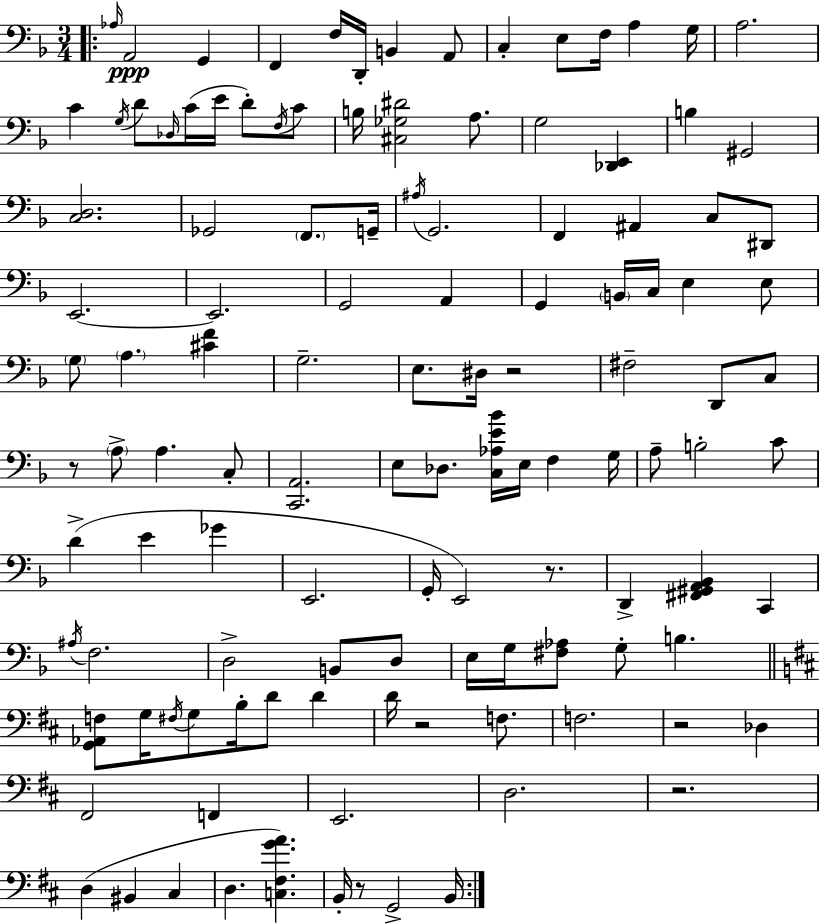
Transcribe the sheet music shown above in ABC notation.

X:1
T:
M:3/4
L:1/8
K:F clef=bass
|: {_A,/2} !ppp!=A,,4 G,,2 | F,,2 F,/2 .D,,/2 =B,,2 A,, | .C,2 E, F,/2 A,2 G,/2 | A,6 |
C2 {/G,/2} D {_D,/2} (C/2 E/2 .=D) {/F,/2} C | =B,/2 [^C,_G,^D]4 A,3/2 | G,4 [_D,,E,,]2 | =B,2 ^G,,4 |
[C,D,]6 | _G,,4 F,,3/2 !tenuto!=G,,/2 | {/^A,/2} G,,6 | F,,2 ^A,,2 C, ^D,, |
E,,6- | E,,6 | G,,4 A,,2 | G,,2 =B,,/2 C,/2 E,2 E, |
G, A,3 [^CF]2 | !tenuto!G,6 | E,3/2 ^D,/2 z4 | !tenuto!^F,4 D,, C, |
z !accent!A, A,3 .C, | [C,,A,,]6 | E, _D,3/2 [C,_A,EB]/2 E,/2 F,2 G,/2 | !tenuto!A, .=B,4 C |
(!accent!D2 E2 _G2 | E,,6 | .G,,/2 E,,4) z3/2 | !accent!D,,2 [^F,,^G,,A,,B,,]2 C,,2 |
{/^A,/2} F,6 | !accent!D,4 =B,, D, | E,/2 G,/2 [^F,_A,] .G, =B,3 ||
K:Bm clef=bass
[G,,_A,,=F,] G,/2 {/^F,/2} G, .B,/2 D D2 | D/2 z4 =F,3/2 | =F,6 | z4 _D,2 |
F,,4 =F,,2 | E,,6 | D,6 | z6 |
(D,2 ^B,,2 C,2 | D,3 [=C,F,GA]3) | .B,,/2 z !accent!G,,4 B,,/2 :|